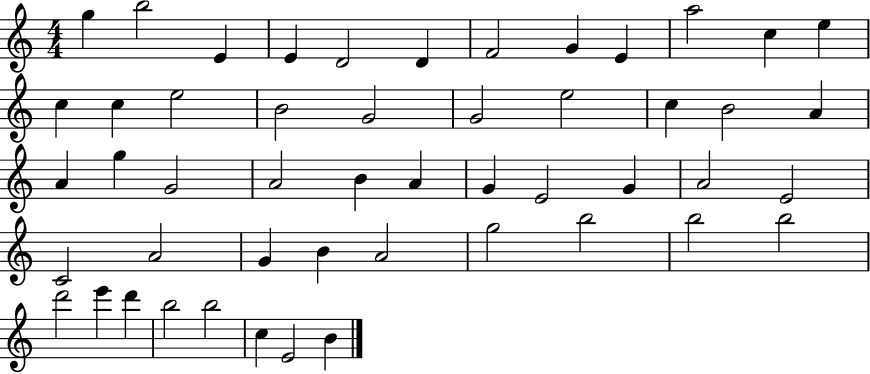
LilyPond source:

{
  \clef treble
  \numericTimeSignature
  \time 4/4
  \key c \major
  g''4 b''2 e'4 | e'4 d'2 d'4 | f'2 g'4 e'4 | a''2 c''4 e''4 | \break c''4 c''4 e''2 | b'2 g'2 | g'2 e''2 | c''4 b'2 a'4 | \break a'4 g''4 g'2 | a'2 b'4 a'4 | g'4 e'2 g'4 | a'2 e'2 | \break c'2 a'2 | g'4 b'4 a'2 | g''2 b''2 | b''2 b''2 | \break d'''2 e'''4 d'''4 | b''2 b''2 | c''4 e'2 b'4 | \bar "|."
}